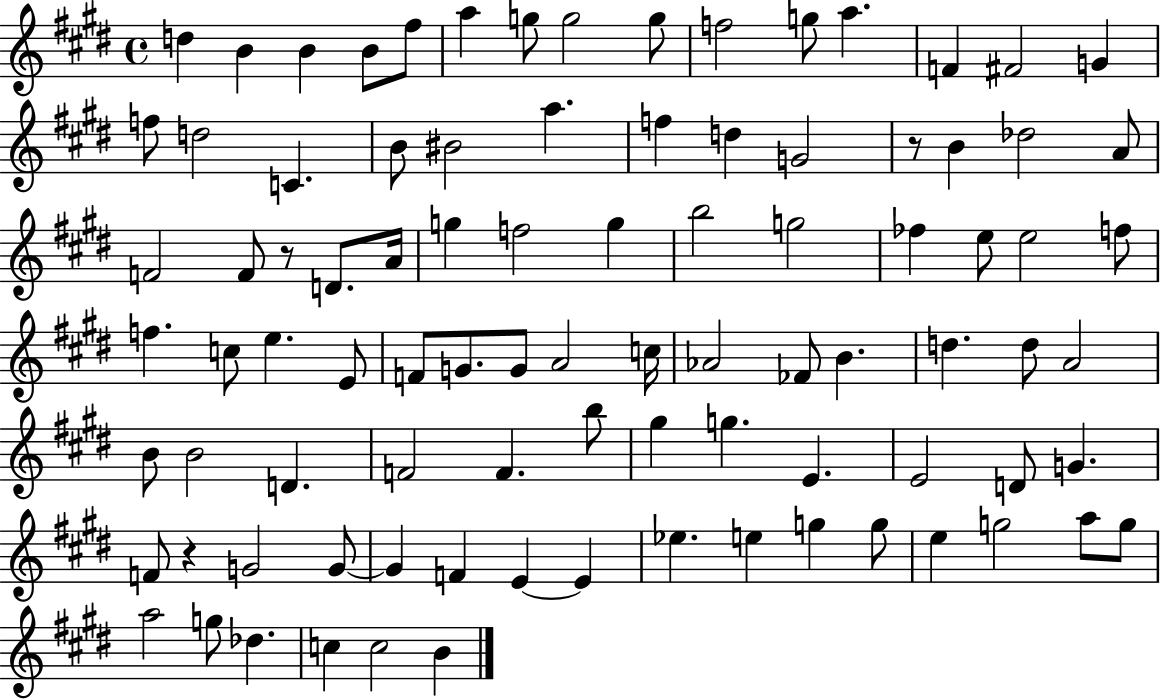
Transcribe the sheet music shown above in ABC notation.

X:1
T:
M:C
L:1/8
K:E
=d2 B2 B2 B f | a2 =g =g4 =g | =f4 =g a3 | =F2 ^F4 =G2 |
=f =d4 =C3 | B ^B4 a3 | =f2 =d2 =G4 | z B2 _d4 A |
=F4 =F z =D3/2 A/2 | =g2 =f4 =g2 | b4 =g4 | _f2 e e4 =f |
=f3 =c e3 E | =F =G3/2 =G A4 =c/2 | _A4 _F B3 | =d3 =d A4 |
B B4 =D3 | =F4 =F3 b | g2 =g3 E3 | E4 =D =G3 |
=F z2 =G4 =G- | =G2 =F2 E2- E2 | _e3 =e2 =g2 =g | e2 =g4 a =g |
a4 =g _d3 | =c2 =c4 B2 |]